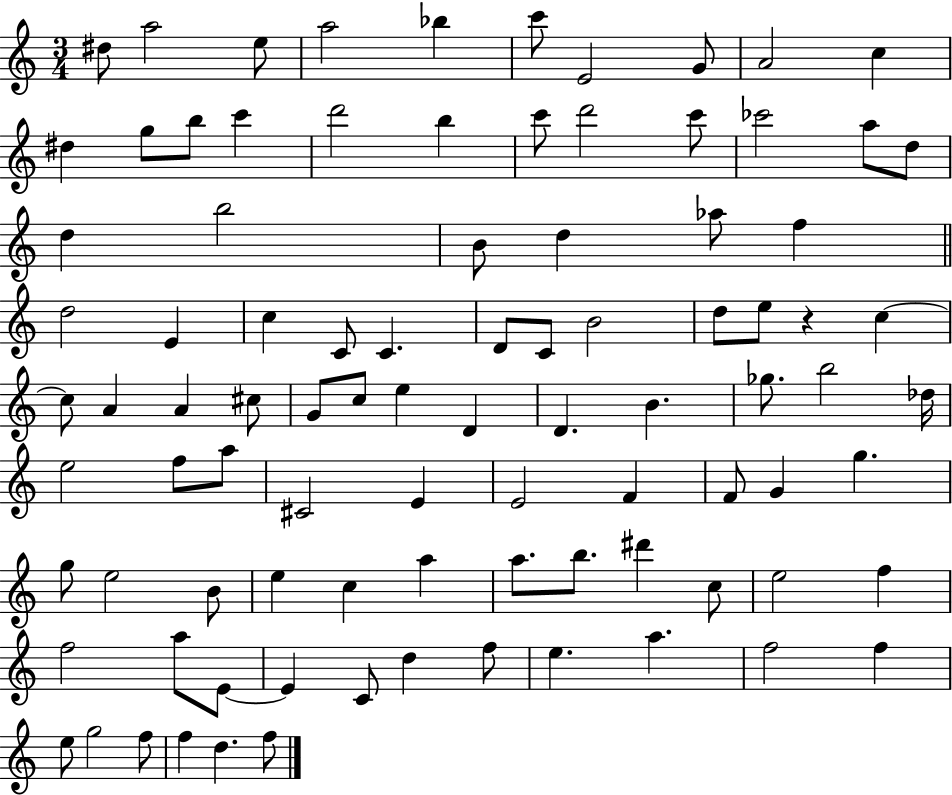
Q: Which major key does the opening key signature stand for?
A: C major